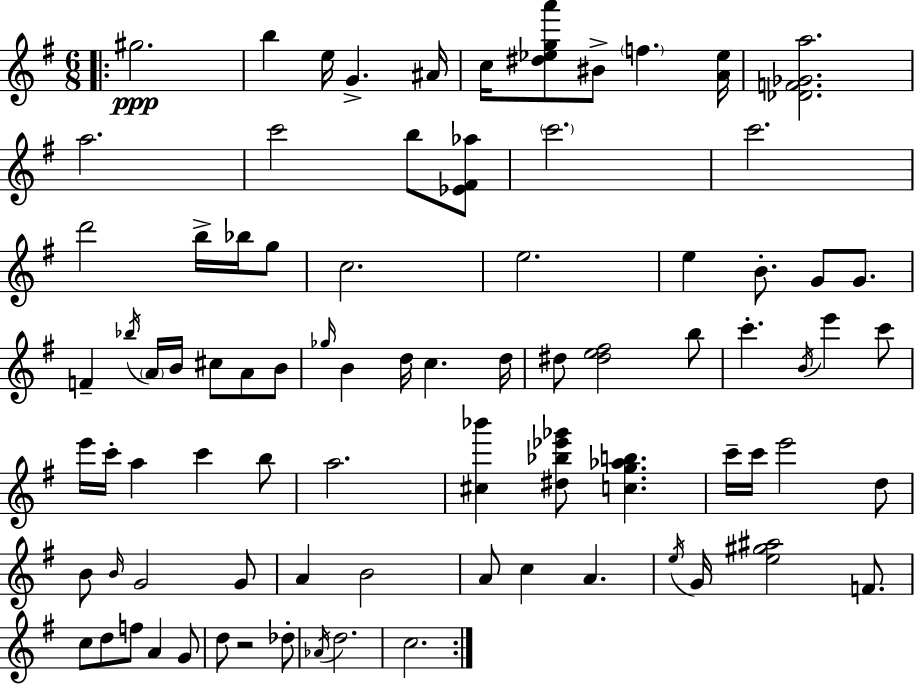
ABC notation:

X:1
T:
M:6/8
L:1/8
K:Em
|: !ppp!^g6 | b2 e/2 !accent!G3 ^A/2 | c/2 [^d_ega'] !accent!^B =f3 [A_e]/2 | [_D=F_Ga]6 |
a6 | c'4 b [_EF_a] | c'6 | c'6 |
d'4 !accent!b/2 _b/2 g | c6 | e6 | e2 .B3/2 G G3/2 |
!tenuto!=F2 {/_b/2} A/2 =B/2 ^c A =B | {_g/2} B2 d/2 c3 d/2 | ^d [^def]4 b | .c'3 {/B/2} e'2 c' |
e'/2 .c'/2 a2 c'2 b | a6 | [^c_b']2 [^d_b_e'_g'] [=c=g_a=b]3 | !tenuto!c'/2 c'/2 e'4 d |
B {B/2} G4 G | A2 B4 | A c2 A3 | {/e/2} G/2 [e^g^a]4 =F3/2 |
c d =f A2 G | d z4 ._d | {/_A/2} d6 | c6 :|